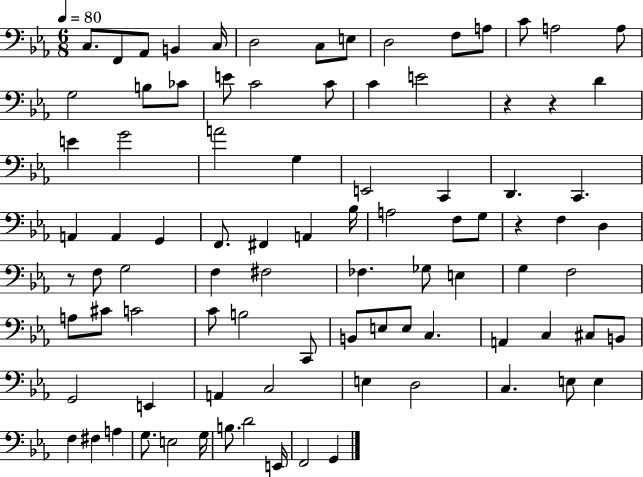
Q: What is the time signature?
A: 6/8